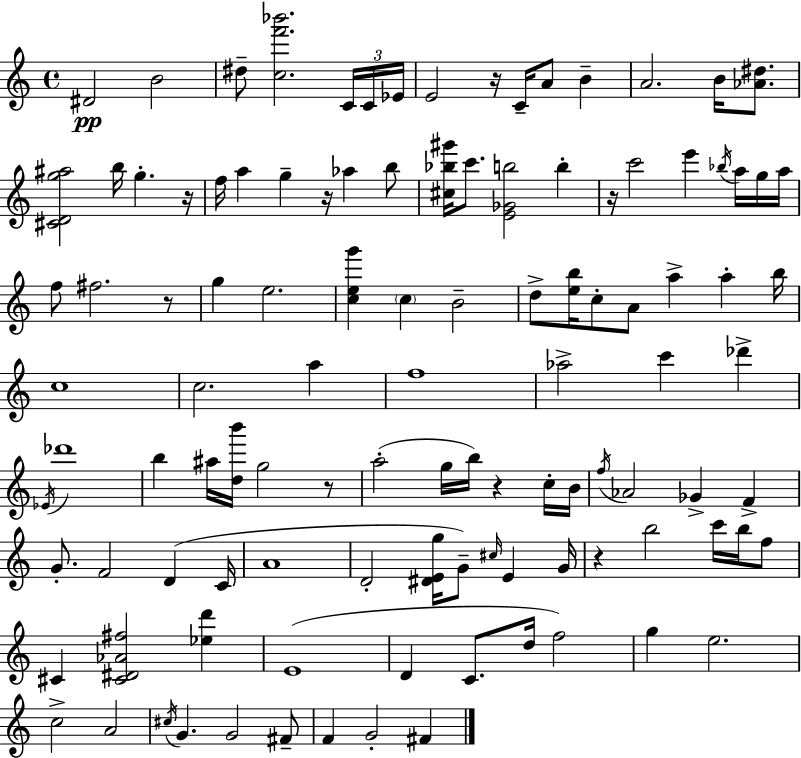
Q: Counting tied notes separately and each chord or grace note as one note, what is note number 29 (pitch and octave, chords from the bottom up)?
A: Bb5